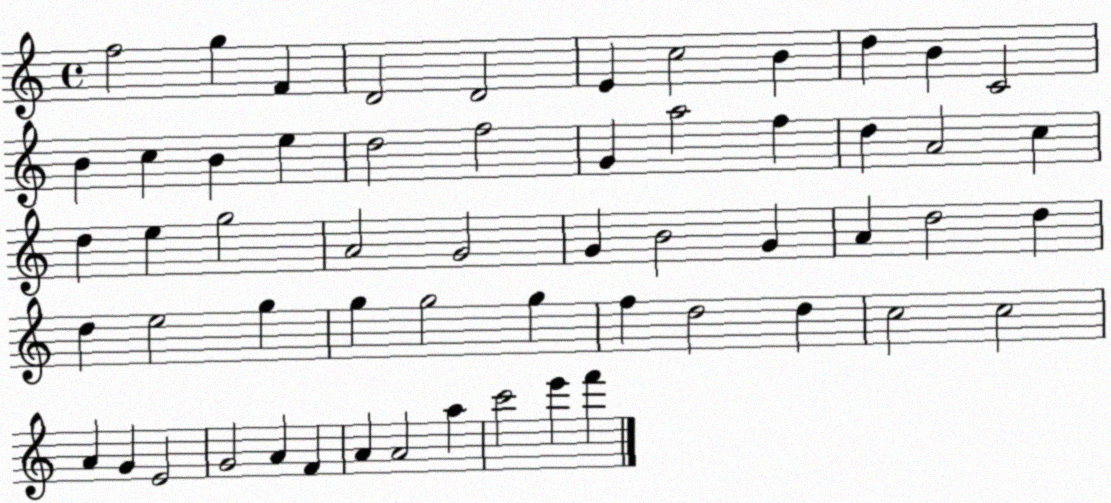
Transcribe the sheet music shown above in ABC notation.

X:1
T:
M:C
L:1/8
K:C
f4 g2 F2 | D4 D4 | E2 c4 B2 | d2 B2 C4 |
B2 c2 B2 e2 | d4 f4 | G2 a4 f2 | d2 A4 c2 |
d2 e2 g4 | A4 G4 | G2 B4 G2 | A2 d4 d2 |
d2 e4 g2 | g2 g4 g2 | f2 d4 d2 | c4 c4 |
A2 G2 E4 | G4 A2 F2 | A2 A4 a2 | c'4 e'2 f'2 |]